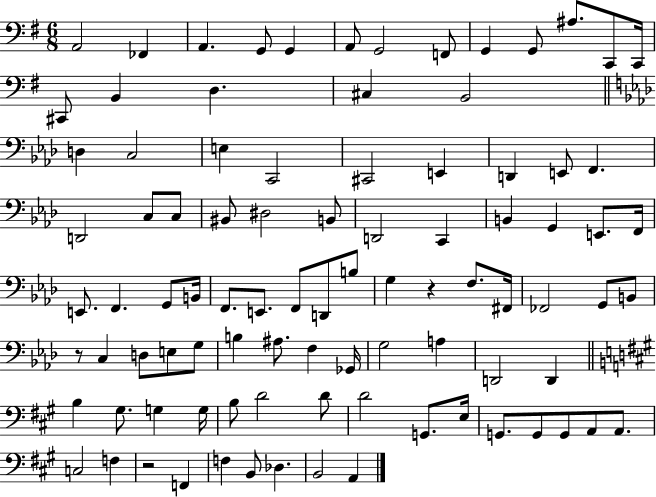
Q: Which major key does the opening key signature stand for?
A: G major